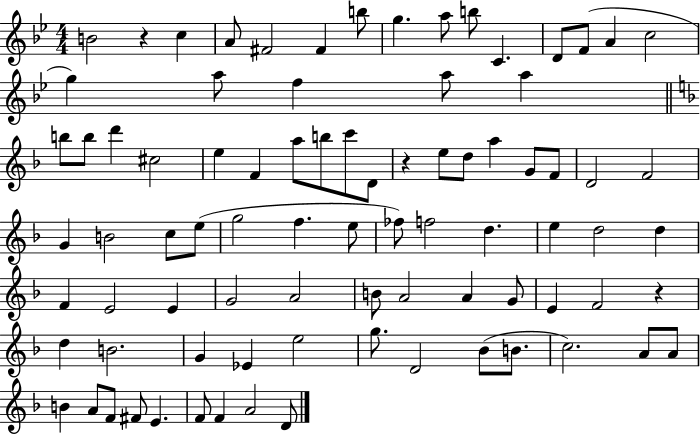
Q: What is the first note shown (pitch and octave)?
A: B4